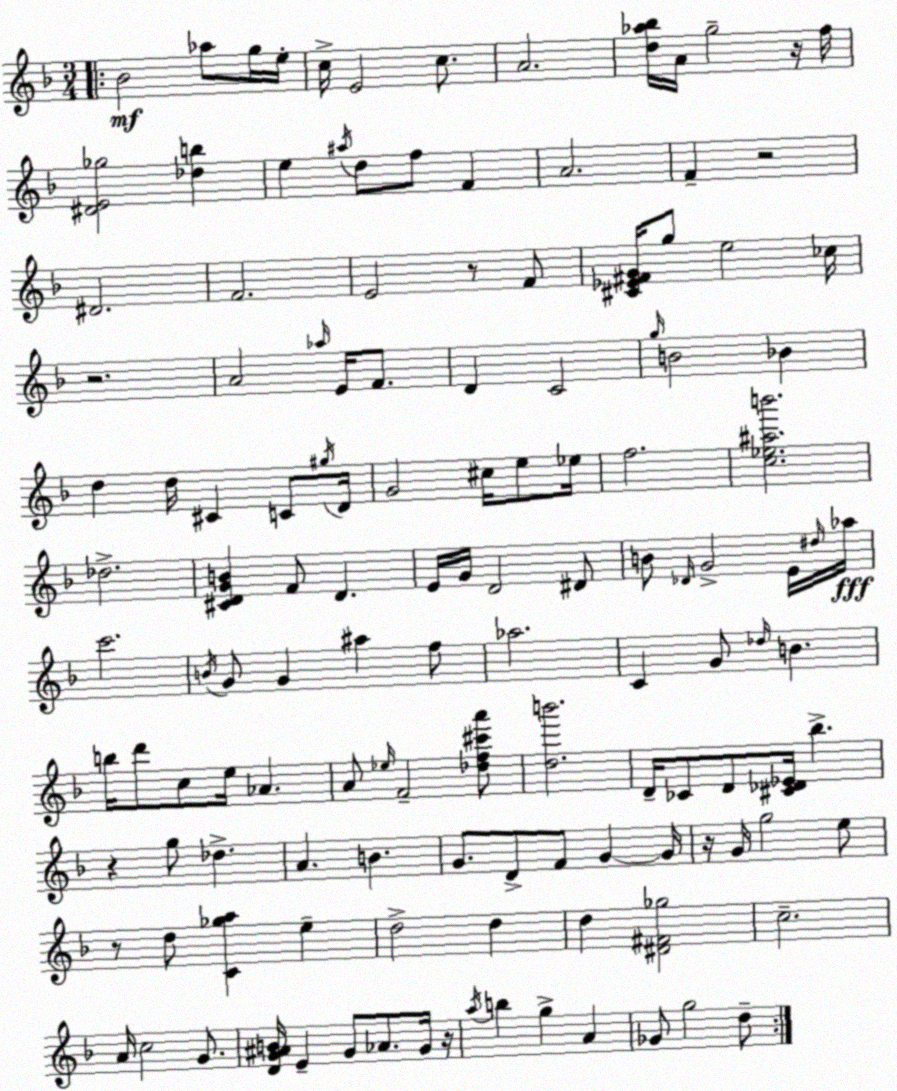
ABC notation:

X:1
T:
M:3/4
L:1/8
K:F
|: !mf!B4 _a g/2 .e/2 | !accent!c/2 E4 c3/2 | A6 | [d_ab]/2 =A/2 !tenuto!g4 z/2 f/2 |
[^DE_g]4 [_d=b]2 | e2 {/^a/2} d f F2 | A6 | !tenuto!F2 z4 |
^D6 | F6 | E4 z F | [^C_E^FG]/2 g =e4 _c/2 |
z6 | A4 {_a/2} E/2 F3/2 | D2 C4 | {g/2} =B4 _B2 |
d2 d/2 ^C2 =C {/^g/2} D/2 | G4 ^c/2 e _e/2 | f6 | [c_e^a=b']6 |
!accent!_d6 | [^CDG=B]2 F D3 | E/2 G/2 D4 ^D | =B {_D/2} !accent!G4 E/2 {^d/2} !fff!_a/2 |
c'6 | {/=B/2} G G2 ^a2 f | _a6 | C2 G {_d/2} =B3 |
=b/2 d' c e/2 _A3 | A {_e/2} !tenuto!F4 [_df^c'a'] | [d=b']6 | !tenuto!D/2 _C D [^C_D_E]/2 !accent!b3 |
z2 g !accent!_d3 | A3 =B3 | G3/2 !accent!D F G2- G/2 | z/2 G/2 g4 e |
z d [C_ga]2 !tenuto!e2 | !accent!d4 d2 | d2 [^D^F_g]4 | !tenuto!c6 |
A/2 c4 G3/2 | [DG^A=B]/2 !tenuto!E2 G _A3/2 G/2 z/2 | {/a/2} =b2 !accent!g2 A2 | _G =g4 !tenuto!d :|